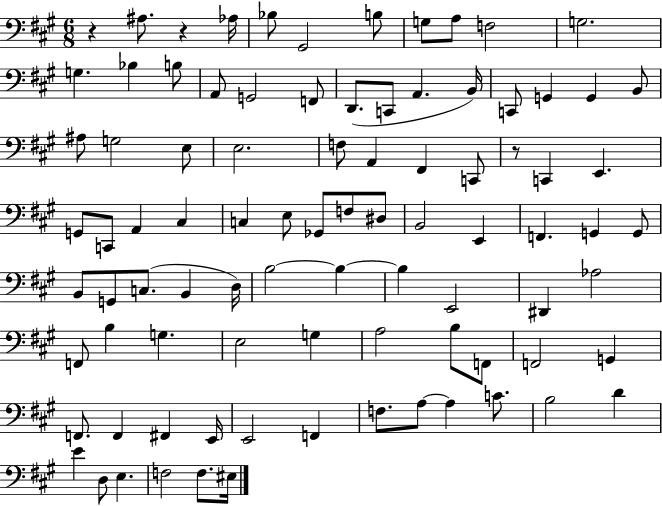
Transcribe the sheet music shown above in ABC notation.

X:1
T:
M:6/8
L:1/8
K:A clef=bass
z2 ^A,3/2 z2 _A,/2 | _B, G,,4 =B, | =G, A, =F,4 | =G,6 |
=G,3 _B,2 =B, | A,, =G,,4 =F,, | (D,,3/2 =C,, A,,3 B,,/2) | =C,, =G,,2 =G,,2 B,, |
^A, =G,4 E, | E,6 | =F, A,,2 ^F,,2 =C,, | z =C,,2 E,,3 |
=G,, =C,, A,,2 ^C,2 | =C,2 E, _G,, =F, ^D, | B,,4 E,,2 | =F,,3 =G,,2 =G,, |
B,, =G,, (=C,3/2 B,,2 D,/2) | B,4- B,2- | B,2 E,,4 | ^D,,2 _A,4 |
=F,, B,2 =G,3 | E,4 =G,2 | A,4 B, =F,, | =F,,4 =G,,2 |
=F,,3/2 =F,,2 ^F,,2 E,,/2 | E,,4 =F,,2 | =F,3/2 A,- A,2 =C3/2 | B,4 D2 |
E2 D, E,3 | =F,4 =F,3/2 ^E,/2 |]